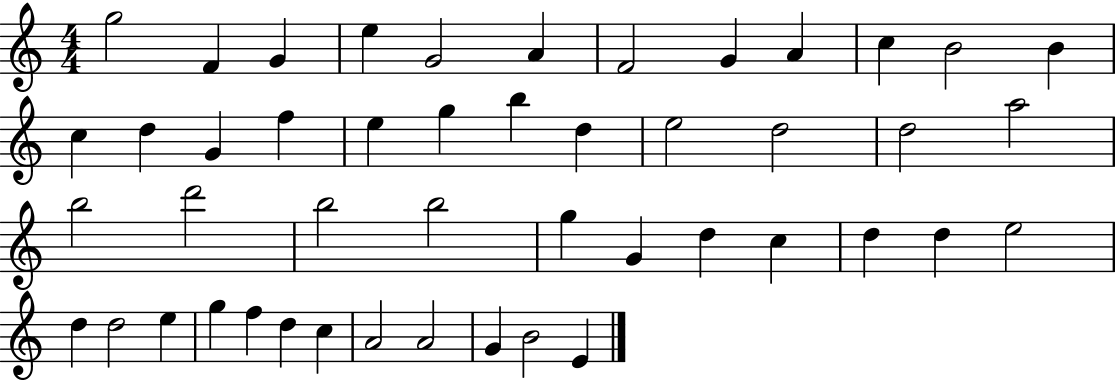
{
  \clef treble
  \numericTimeSignature
  \time 4/4
  \key c \major
  g''2 f'4 g'4 | e''4 g'2 a'4 | f'2 g'4 a'4 | c''4 b'2 b'4 | \break c''4 d''4 g'4 f''4 | e''4 g''4 b''4 d''4 | e''2 d''2 | d''2 a''2 | \break b''2 d'''2 | b''2 b''2 | g''4 g'4 d''4 c''4 | d''4 d''4 e''2 | \break d''4 d''2 e''4 | g''4 f''4 d''4 c''4 | a'2 a'2 | g'4 b'2 e'4 | \break \bar "|."
}